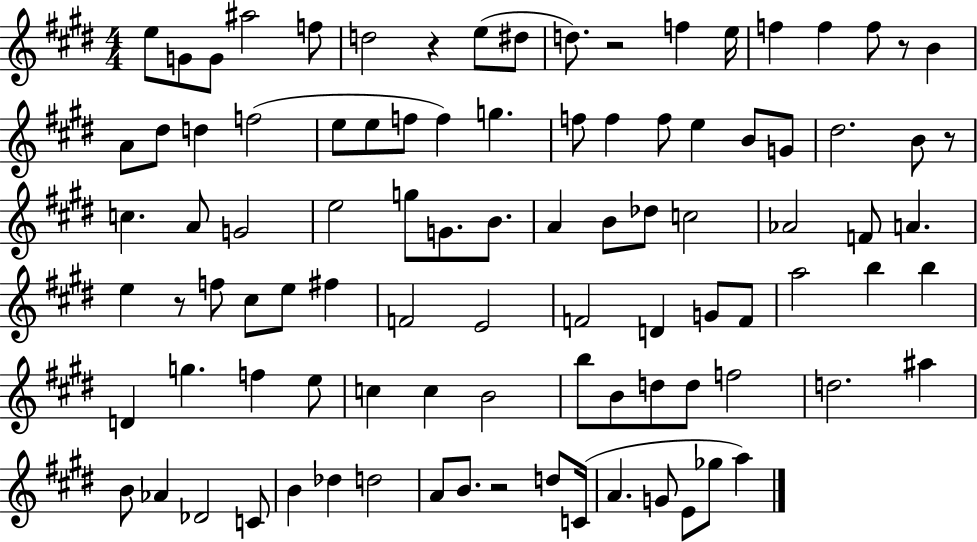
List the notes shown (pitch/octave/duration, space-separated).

E5/e G4/e G4/e A#5/h F5/e D5/h R/q E5/e D#5/e D5/e. R/h F5/q E5/s F5/q F5/q F5/e R/e B4/q A4/e D#5/e D5/q F5/h E5/e E5/e F5/e F5/q G5/q. F5/e F5/q F5/e E5/q B4/e G4/e D#5/h. B4/e R/e C5/q. A4/e G4/h E5/h G5/e G4/e. B4/e. A4/q B4/e Db5/e C5/h Ab4/h F4/e A4/q. E5/q R/e F5/e C#5/e E5/e F#5/q F4/h E4/h F4/h D4/q G4/e F4/e A5/h B5/q B5/q D4/q G5/q. F5/q E5/e C5/q C5/q B4/h B5/e B4/e D5/e D5/e F5/h D5/h. A#5/q B4/e Ab4/q Db4/h C4/e B4/q Db5/q D5/h A4/e B4/e. R/h D5/e C4/s A4/q. G4/e E4/e Gb5/e A5/q